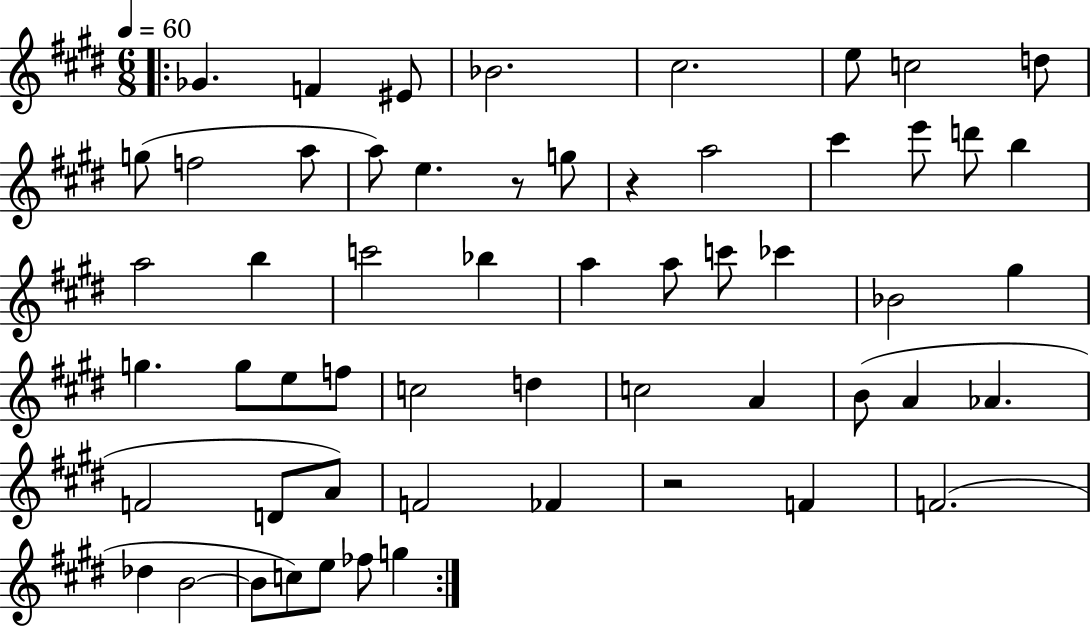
Gb4/q. F4/q E#4/e Bb4/h. C#5/h. E5/e C5/h D5/e G5/e F5/h A5/e A5/e E5/q. R/e G5/e R/q A5/h C#6/q E6/e D6/e B5/q A5/h B5/q C6/h Bb5/q A5/q A5/e C6/e Cb6/q Bb4/h G#5/q G5/q. G5/e E5/e F5/e C5/h D5/q C5/h A4/q B4/e A4/q Ab4/q. F4/h D4/e A4/e F4/h Fb4/q R/h F4/q F4/h. Db5/q B4/h B4/e C5/e E5/e Fb5/e G5/q